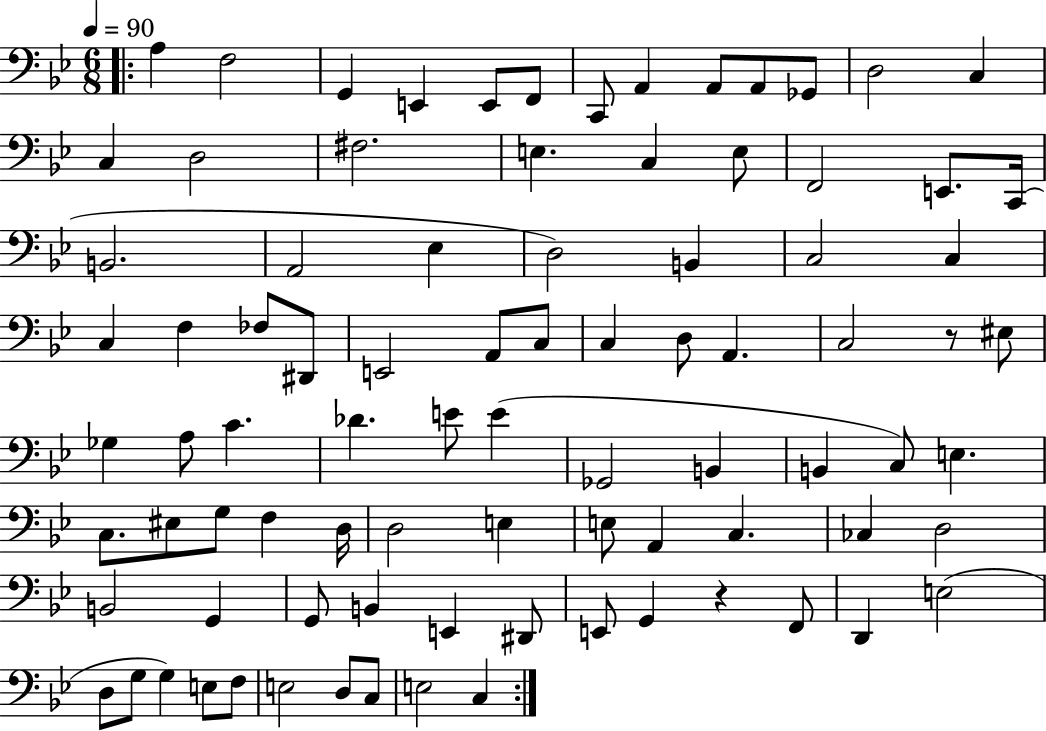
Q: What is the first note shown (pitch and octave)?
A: A3